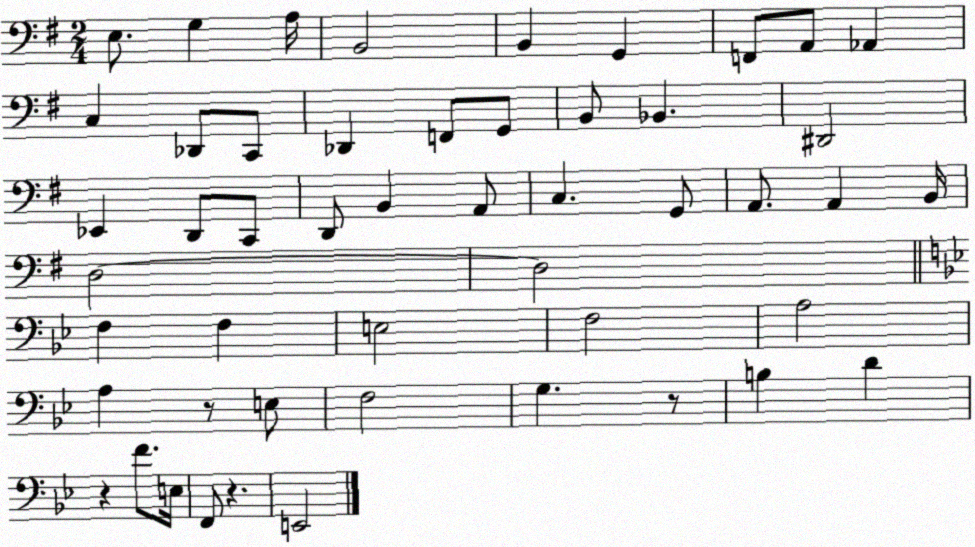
X:1
T:
M:2/4
L:1/8
K:G clef=bass
E,3/2 G,2 A,/2 | B,,4 | B,,2 G,,2 | =F,, A,, _A,,2 |
C,2 _D,, C,, | _D,,2 =F,, G,, | B,, _B,,3 | ^D,,4 |
_E,,2 D,, C,, | D,, B,,2 A,, | C,3 G,, | A,,3/2 A,,2 B,,/2 |
D,4- | D,4 ||
K:Bb clef=bass
F,2 F,2 | =E,4 | F,4 | A,4 |
A,2 z =E, | F,4 | G,3 z | =B,2 D2 |
z2 F3/2 =E,/2 | F,, z3 | =E,,4 |]